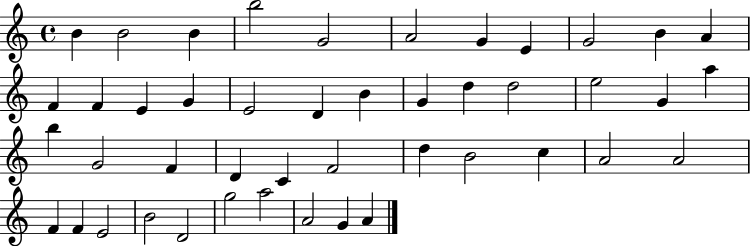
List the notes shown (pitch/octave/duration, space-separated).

B4/q B4/h B4/q B5/h G4/h A4/h G4/q E4/q G4/h B4/q A4/q F4/q F4/q E4/q G4/q E4/h D4/q B4/q G4/q D5/q D5/h E5/h G4/q A5/q B5/q G4/h F4/q D4/q C4/q F4/h D5/q B4/h C5/q A4/h A4/h F4/q F4/q E4/h B4/h D4/h G5/h A5/h A4/h G4/q A4/q